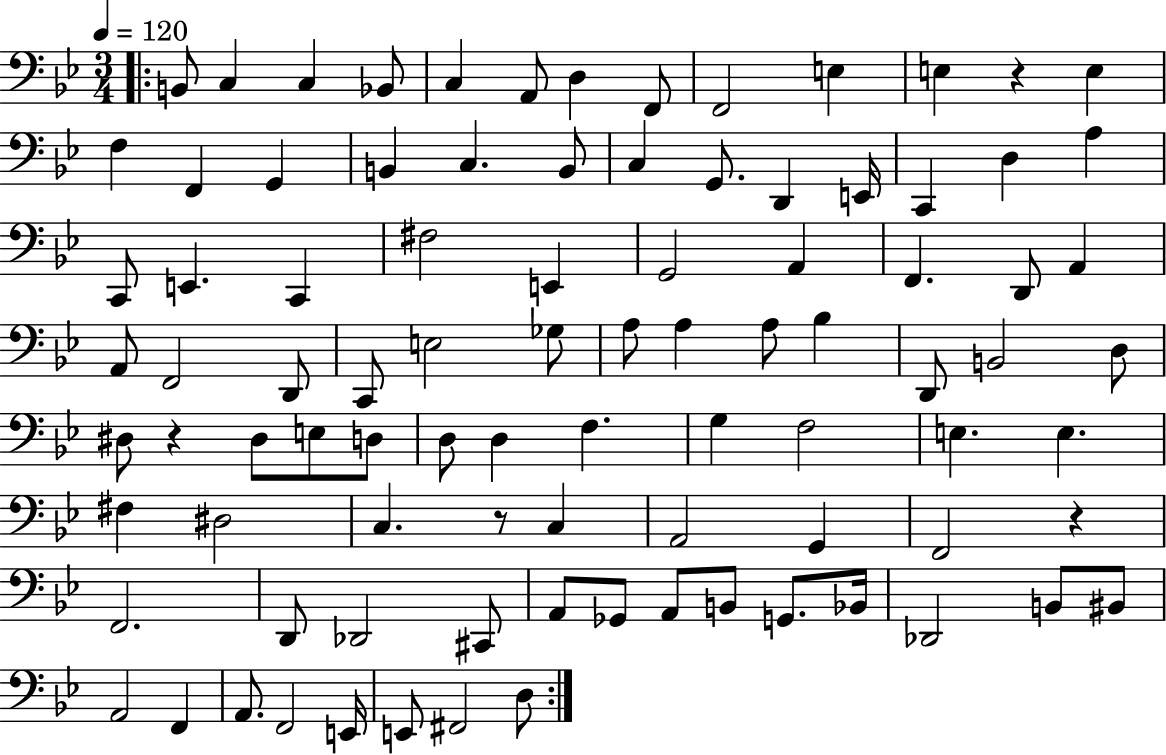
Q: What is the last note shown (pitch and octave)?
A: D3